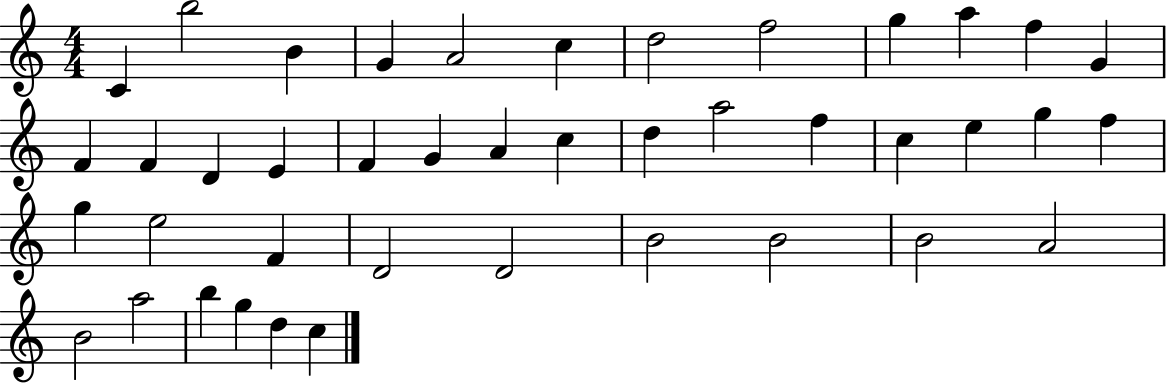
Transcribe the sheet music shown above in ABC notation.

X:1
T:
M:4/4
L:1/8
K:C
C2 b4 B2 | G2 A4 c2 | d4 f4 | g2 a2 f2 G2 |
F2 F2 D2 E2 | F2 G2 A2 c2 | d2 a4 f2 | c2 e2 g2 f2 |
g2 e4 F2 | D4 D4 | B4 B4 | B4 A4 |
B4 a4 | b2 g2 d2 c2 |]